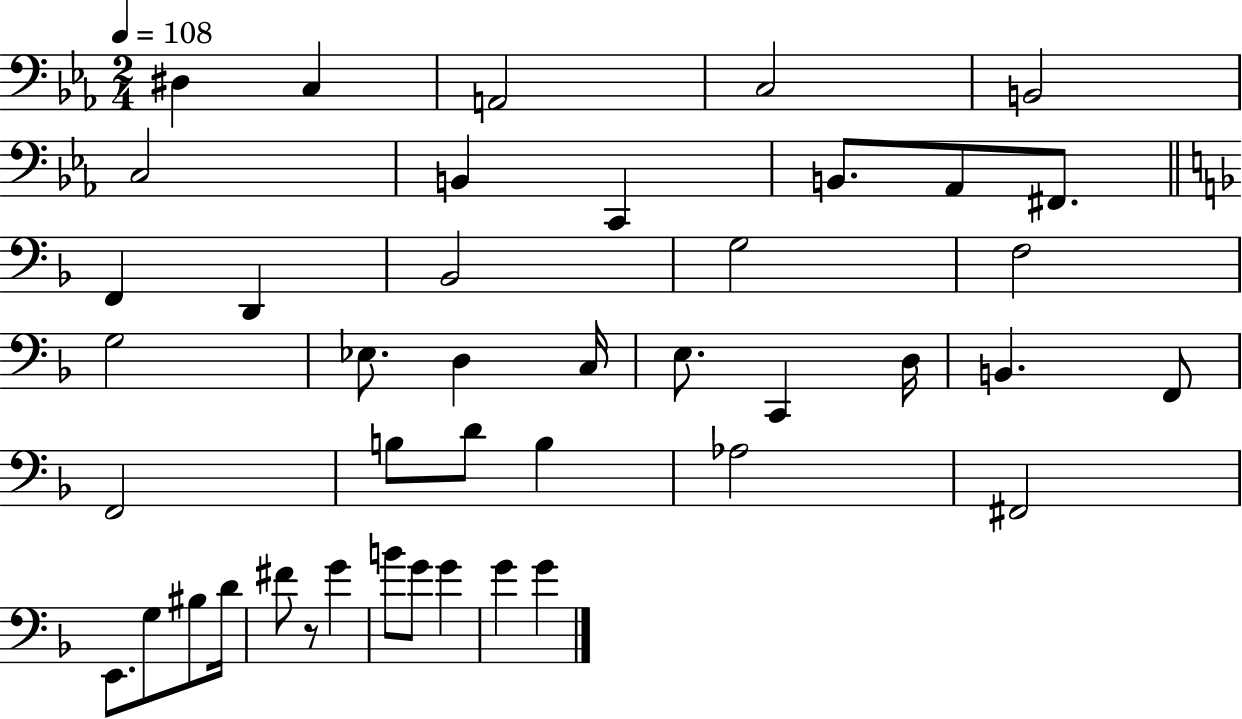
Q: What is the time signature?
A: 2/4